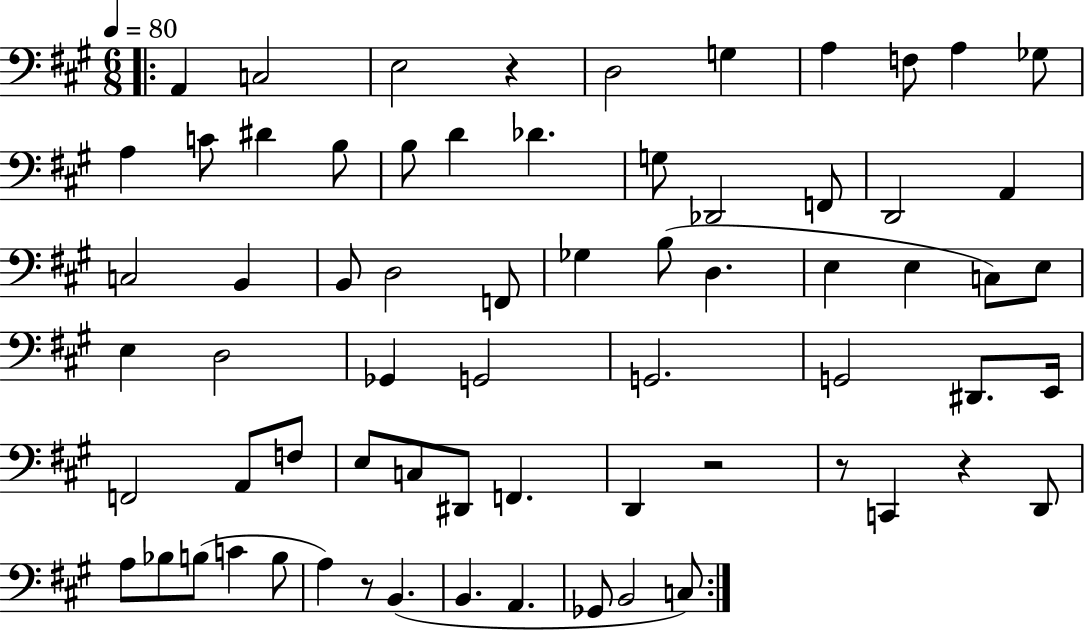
A2/q C3/h E3/h R/q D3/h G3/q A3/q F3/e A3/q Gb3/e A3/q C4/e D#4/q B3/e B3/e D4/q Db4/q. G3/e Db2/h F2/e D2/h A2/q C3/h B2/q B2/e D3/h F2/e Gb3/q B3/e D3/q. E3/q E3/q C3/e E3/e E3/q D3/h Gb2/q G2/h G2/h. G2/h D#2/e. E2/s F2/h A2/e F3/e E3/e C3/e D#2/e F2/q. D2/q R/h R/e C2/q R/q D2/e A3/e Bb3/e B3/e C4/q B3/e A3/q R/e B2/q. B2/q. A2/q. Gb2/e B2/h C3/e